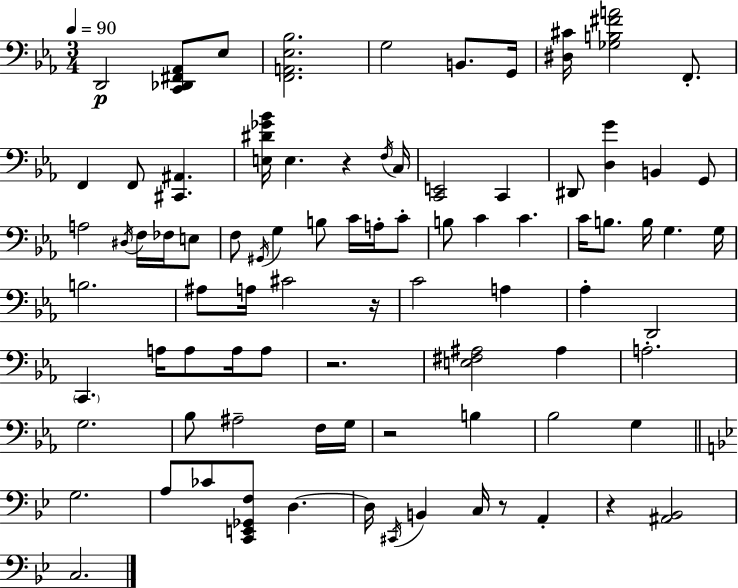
D2/h [C2,Db2,F#2,Ab2]/e Eb3/e [F2,A2,Eb3,Bb3]/h. G3/h B2/e. G2/s [D#3,C#4]/s [Gb3,B3,F#4,A4]/h F2/e. F2/q F2/e [C#2,A#2]/q. [E3,D#4,Gb4,Bb4]/s E3/q. R/q {F3/s} C3/s [C2,E2]/h C2/q D#2/e [D3,G4]/q B2/q G2/e A3/h {D#3/s} F3/s Fb3/s E3/e F3/e {G#2/s} G3/q B3/e C4/s A3/s C4/e B3/e C4/q C4/q. C4/s B3/e. B3/s G3/q. G3/s B3/h. A#3/e A3/s C#4/h R/s C4/h A3/q Ab3/q D2/h C2/q. A3/s A3/e A3/s A3/e R/h. [E3,F#3,A#3]/h A#3/q A3/h. G3/h. Bb3/e A#3/h F3/s G3/s R/h B3/q Bb3/h G3/q G3/h. A3/e Cb4/e [C2,E2,Gb2,F3]/e D3/q. D3/s {C#2/s} B2/q C3/s R/e A2/q R/q [A#2,Bb2]/h C3/h.